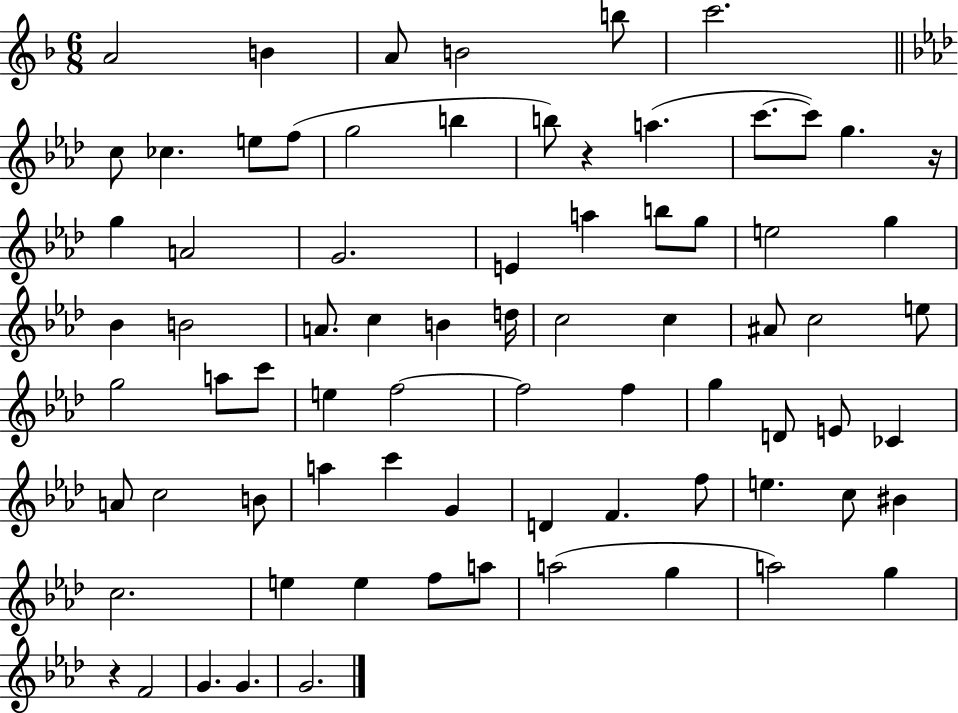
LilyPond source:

{
  \clef treble
  \numericTimeSignature
  \time 6/8
  \key f \major
  a'2 b'4 | a'8 b'2 b''8 | c'''2. | \bar "||" \break \key aes \major c''8 ces''4. e''8 f''8( | g''2 b''4 | b''8) r4 a''4.( | c'''8.~ c'''8) g''4. r16 | \break g''4 a'2 | g'2. | e'4 a''4 b''8 g''8 | e''2 g''4 | \break bes'4 b'2 | a'8. c''4 b'4 d''16 | c''2 c''4 | ais'8 c''2 e''8 | \break g''2 a''8 c'''8 | e''4 f''2~ | f''2 f''4 | g''4 d'8 e'8 ces'4 | \break a'8 c''2 b'8 | a''4 c'''4 g'4 | d'4 f'4. f''8 | e''4. c''8 bis'4 | \break c''2. | e''4 e''4 f''8 a''8 | a''2( g''4 | a''2) g''4 | \break r4 f'2 | g'4. g'4. | g'2. | \bar "|."
}